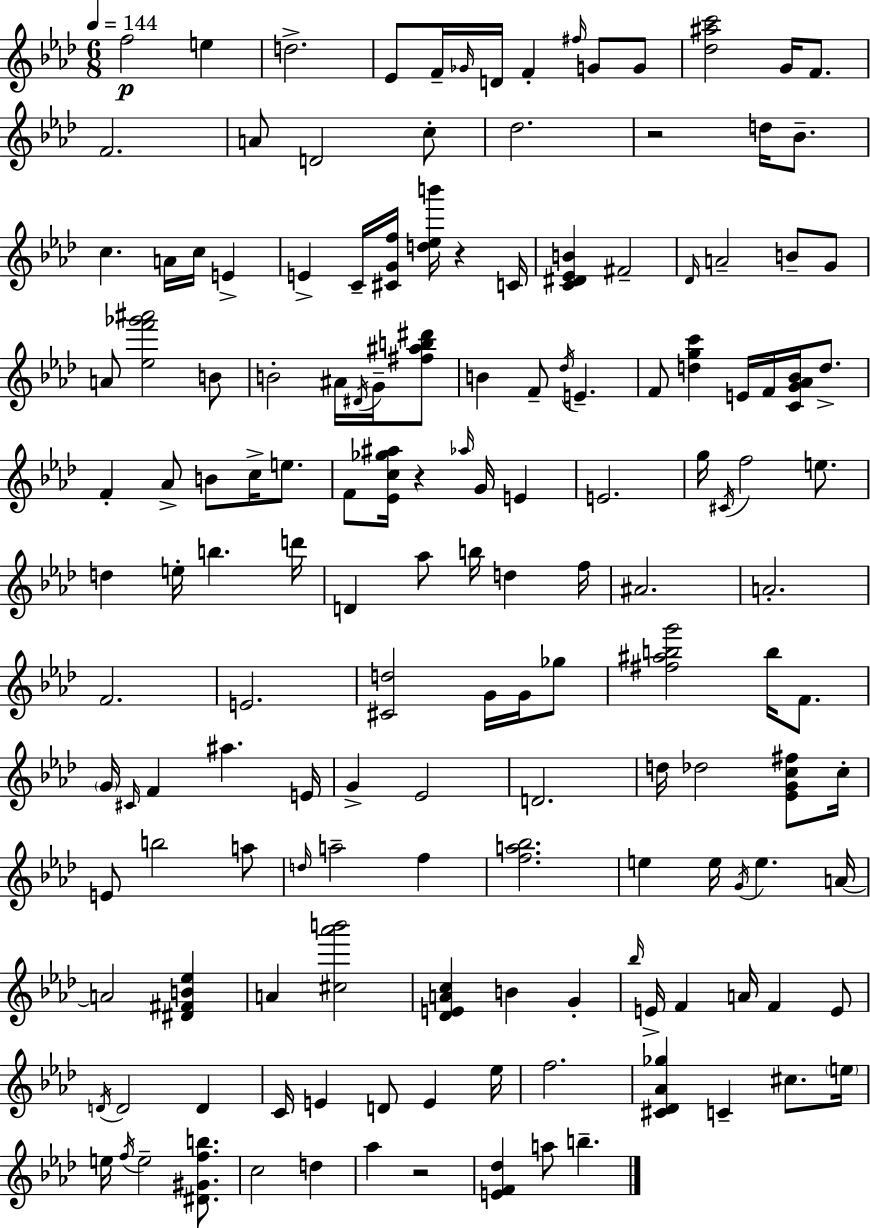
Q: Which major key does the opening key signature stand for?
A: Ab major